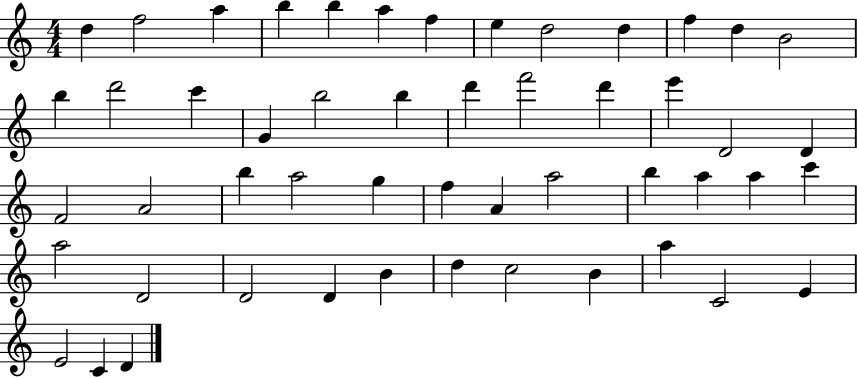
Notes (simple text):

D5/q F5/h A5/q B5/q B5/q A5/q F5/q E5/q D5/h D5/q F5/q D5/q B4/h B5/q D6/h C6/q G4/q B5/h B5/q D6/q F6/h D6/q E6/q D4/h D4/q F4/h A4/h B5/q A5/h G5/q F5/q A4/q A5/h B5/q A5/q A5/q C6/q A5/h D4/h D4/h D4/q B4/q D5/q C5/h B4/q A5/q C4/h E4/q E4/h C4/q D4/q